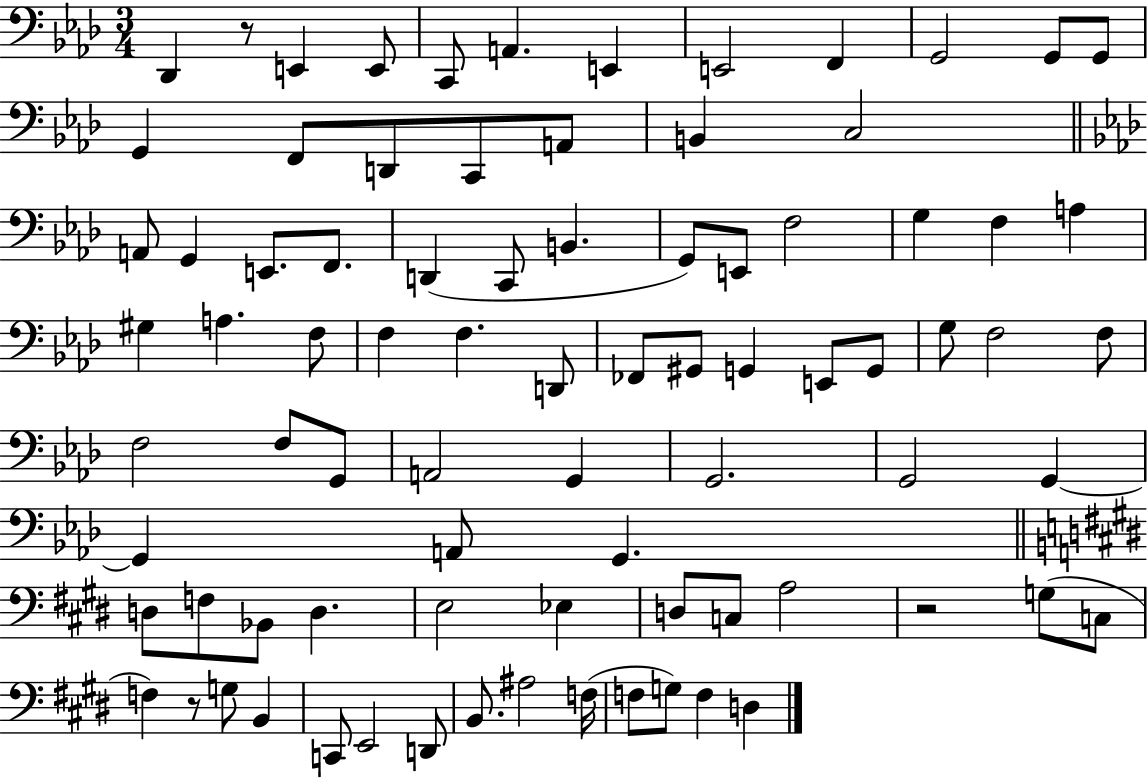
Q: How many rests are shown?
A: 3